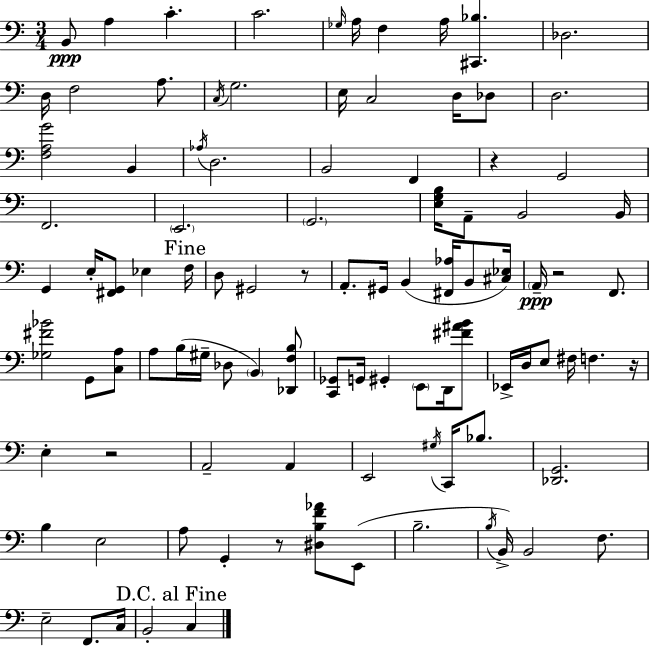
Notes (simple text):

B2/e A3/q C4/q. C4/h. {Gb3/s} A3/s F3/q A3/s [C#2,Bb3]/q. Db3/h. D3/s F3/h A3/e. {C3/s} G3/h. E3/s C3/h D3/s Db3/e D3/h. [F3,A3,G4]/h B2/q {Ab3/s} D3/h. B2/h F2/q R/q G2/h F2/h. E2/h. G2/h. [E3,G3,B3]/s A2/e B2/h B2/s G2/q E3/s [F#2,G2]/e Eb3/q F3/s D3/e G#2/h R/e A2/e. G#2/s B2/q [F#2,Ab3]/s B2/e [C#3,Eb3]/s A2/s R/h F2/e. [Gb3,F#4,Bb4]/h G2/e [C3,A3]/e A3/e B3/s G#3/s Db3/e B2/q [Db2,F3,B3]/e [C2,Gb2]/e G2/s G#2/q E2/e D2/s [F#4,A#4,B4]/e Eb2/s D3/s E3/e F#3/s F3/q. R/s E3/q R/h A2/h A2/q E2/h {G#3/s} C2/s Bb3/e. [Db2,G2]/h. B3/q E3/h A3/e G2/q R/e [D#3,B3,F4,Ab4]/e E2/e B3/h. {B3/s} B2/s B2/h F3/e. E3/h F2/e. C3/s B2/h C3/q